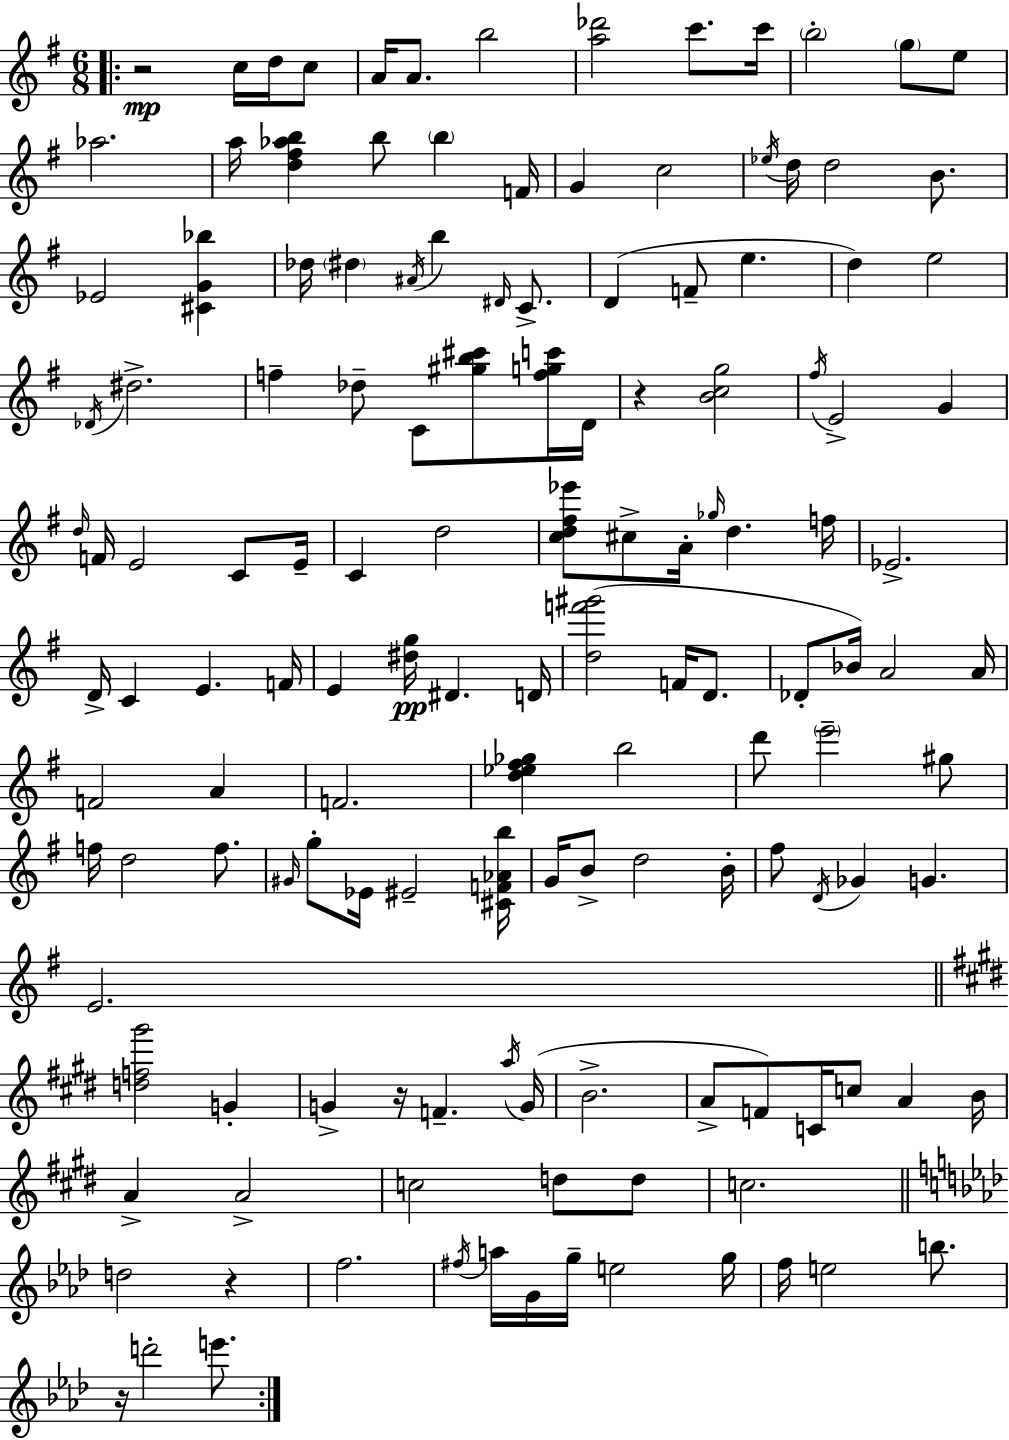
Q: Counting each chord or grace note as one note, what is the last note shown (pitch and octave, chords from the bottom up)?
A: E6